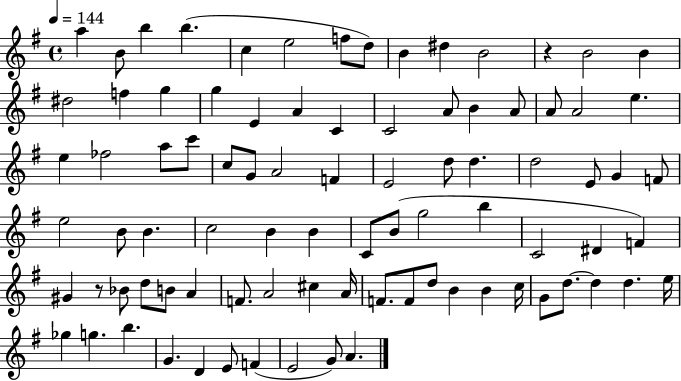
A5/q B4/e B5/q B5/q. C5/q E5/h F5/e D5/e B4/q D#5/q B4/h R/q B4/h B4/q D#5/h F5/q G5/q G5/q E4/q A4/q C4/q C4/h A4/e B4/q A4/e A4/e A4/h E5/q. E5/q Fb5/h A5/e C6/e C5/e G4/e A4/h F4/q E4/h D5/e D5/q. D5/h E4/e G4/q F4/e E5/h B4/e B4/q. C5/h B4/q B4/q C4/e B4/e G5/h B5/q C4/h D#4/q F4/q G#4/q R/e Bb4/e D5/e B4/e A4/q F4/e. A4/h C#5/q A4/s F4/e. F4/e D5/e B4/q B4/q C5/s G4/e D5/e. D5/q D5/q. E5/s Gb5/q G5/q. B5/q. G4/q. D4/q E4/e F4/q E4/h G4/e A4/q.